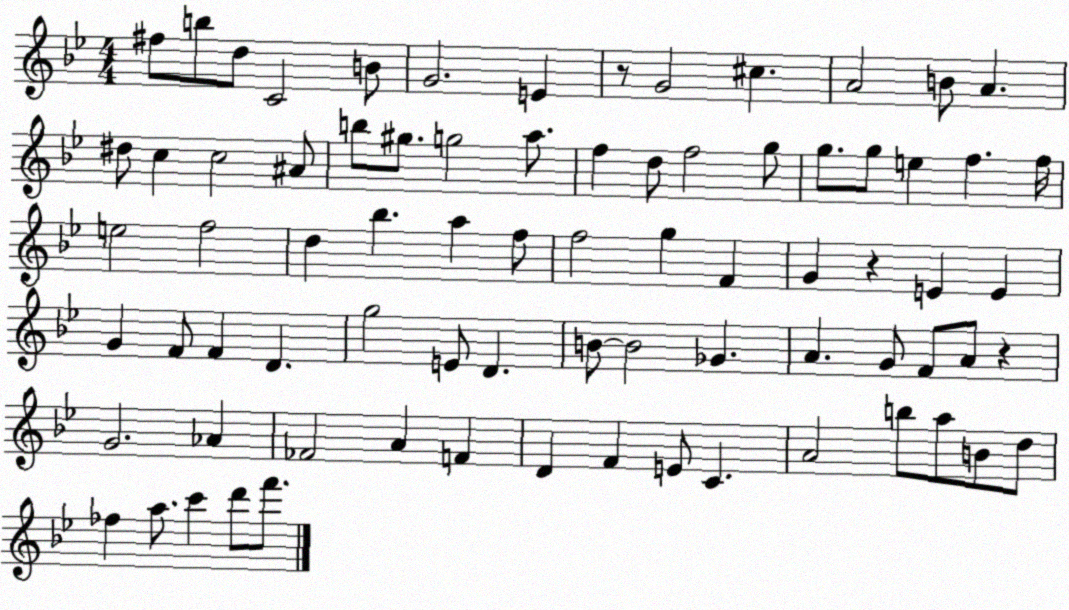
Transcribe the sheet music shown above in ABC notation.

X:1
T:
M:4/4
L:1/8
K:Bb
^f =b d C4 =B | G6 =E2 | z G4 ^c3 | A4 =B A3 |
^d c2 c4 ^A | =b ^g3/2 =g4 a3/2 | f2 d f4 g | g3/2 g =e2 f3 f/2 |
=e4 f4 | d2 b3 a2 f | f4 g2 F2 | G2 z2 =E2 =E2 |
G2 F F2 D3 | g4 =E D3 | =B- =B4 _G3 | A3 G F A z2 |
G6 _A2 | _F4 A2 =F2 | D2 F2 =E C3 | A4 =b a =B d |
_f2 a3/2 c'2 d' =f'3/2 |]